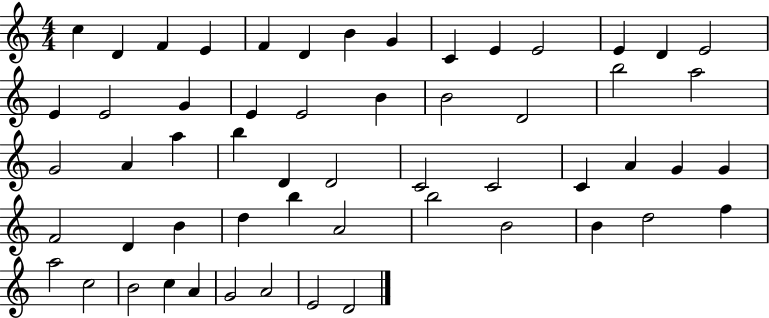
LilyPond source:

{
  \clef treble
  \numericTimeSignature
  \time 4/4
  \key c \major
  c''4 d'4 f'4 e'4 | f'4 d'4 b'4 g'4 | c'4 e'4 e'2 | e'4 d'4 e'2 | \break e'4 e'2 g'4 | e'4 e'2 b'4 | b'2 d'2 | b''2 a''2 | \break g'2 a'4 a''4 | b''4 d'4 d'2 | c'2 c'2 | c'4 a'4 g'4 g'4 | \break f'2 d'4 b'4 | d''4 b''4 a'2 | b''2 b'2 | b'4 d''2 f''4 | \break a''2 c''2 | b'2 c''4 a'4 | g'2 a'2 | e'2 d'2 | \break \bar "|."
}